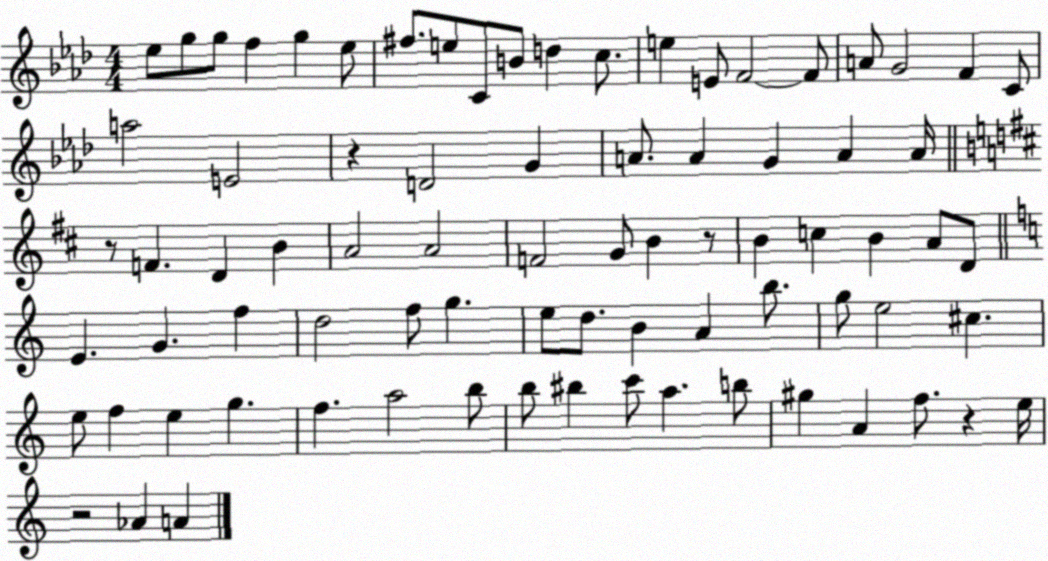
X:1
T:
M:4/4
L:1/8
K:Ab
e g g f2 g2 e | ^f3/2 =e C =B =d2 c3/2 | =e2 =E F4- F | =A G4 F2 C |
=a4 =E4 | z2 =D4 G2 | =A3/2 =A2 G2 =A2 =A/2 ||
K:D
z =F3 D2 B2 | A4 A4 | =F4 G B2 z | B2 =c2 B2 A D ||
K:C
E3 G3 f2 | d4 f g3 | e d3/2 B2 A2 b3/2 | g e4 ^c3 |
e f2 e2 g3 | f3 a4 b | b ^b2 c' a3 =b | ^g2 A2 f3/2 z2 e/2 |
z4 _A2 =A2 |]